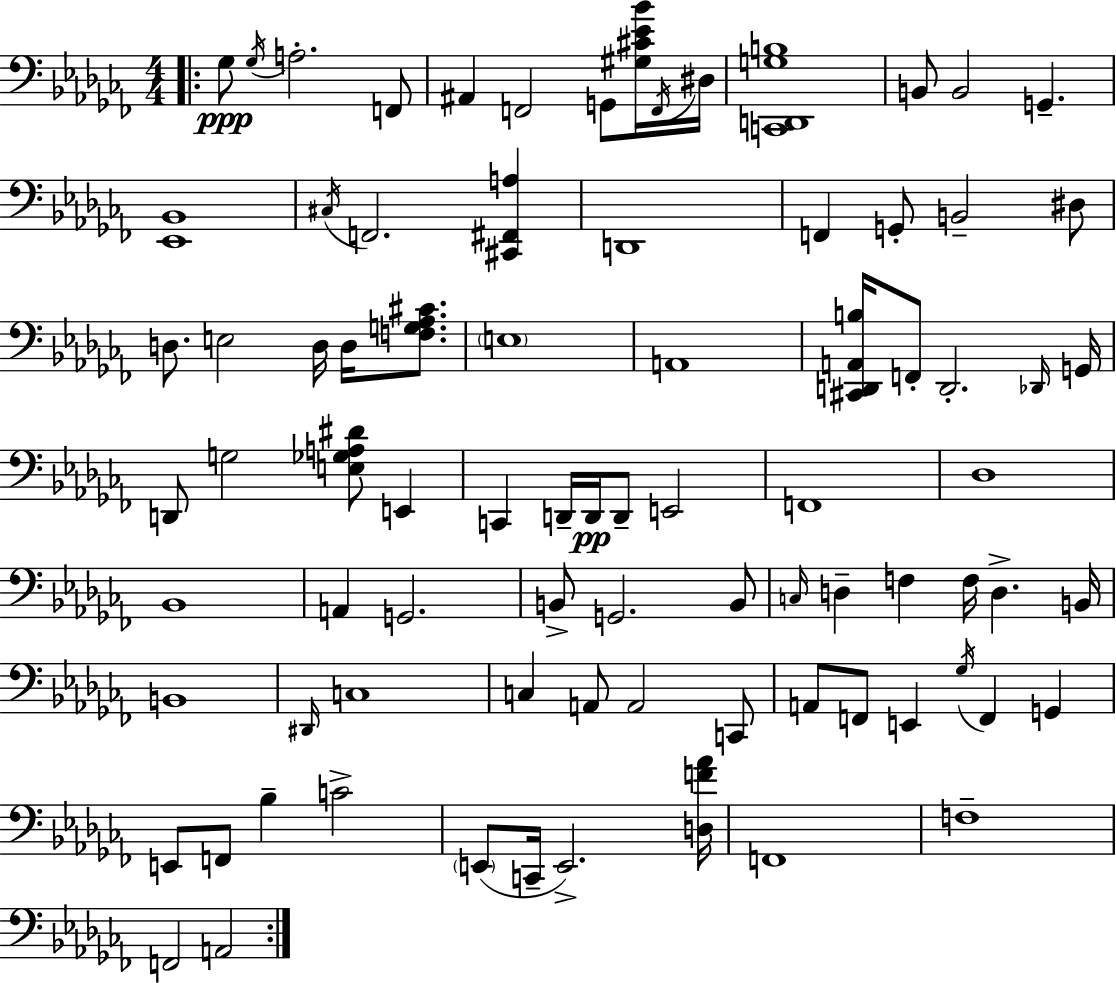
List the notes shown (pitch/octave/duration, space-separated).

Gb3/e {Gb3/s} A3/h. F2/e A#2/q F2/h G2/e [G#3,C#4,Eb4,Bb4]/s {F2/s} D#3/s [C2,D2,G3,B3]/w B2/e B2/h G2/q. [Eb2,Bb2]/w {C#3/s} F2/h. [C#2,F#2,A3]/q D2/w F2/q G2/e B2/h D#3/e D3/e. E3/h D3/s D3/s [F3,G3,Ab3,C#4]/e. E3/w A2/w [C#2,D2,A2,B3]/s F2/e D2/h. {Db2/s} G2/s D2/e G3/h [E3,Gb3,A3,D#4]/e E2/q C2/q D2/s D2/s D2/e E2/h F2/w Db3/w Bb2/w A2/q G2/h. B2/e G2/h. B2/e {C3/s} D3/q F3/q F3/s D3/q. B2/s B2/w {D#2/s} C3/w C3/q A2/e A2/h C2/e A2/e F2/e E2/q {Gb3/s} F2/q G2/q E2/e F2/e Bb3/q C4/h E2/e C2/s E2/h. [D3,F4,Ab4]/s F2/w F3/w F2/h A2/h